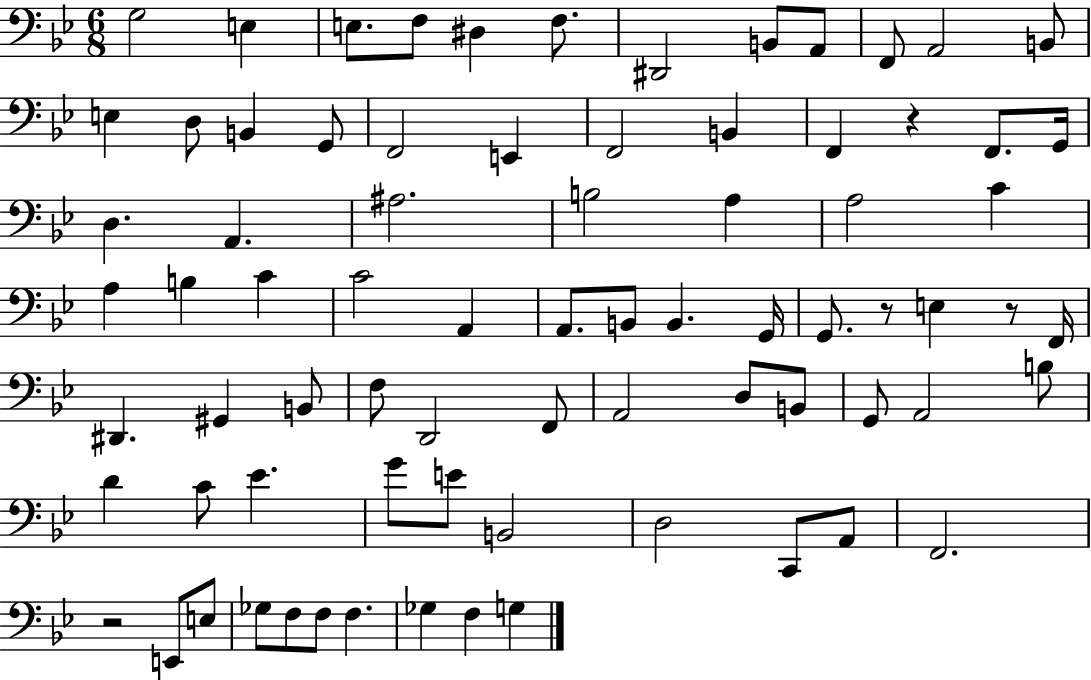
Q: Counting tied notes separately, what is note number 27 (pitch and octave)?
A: B3